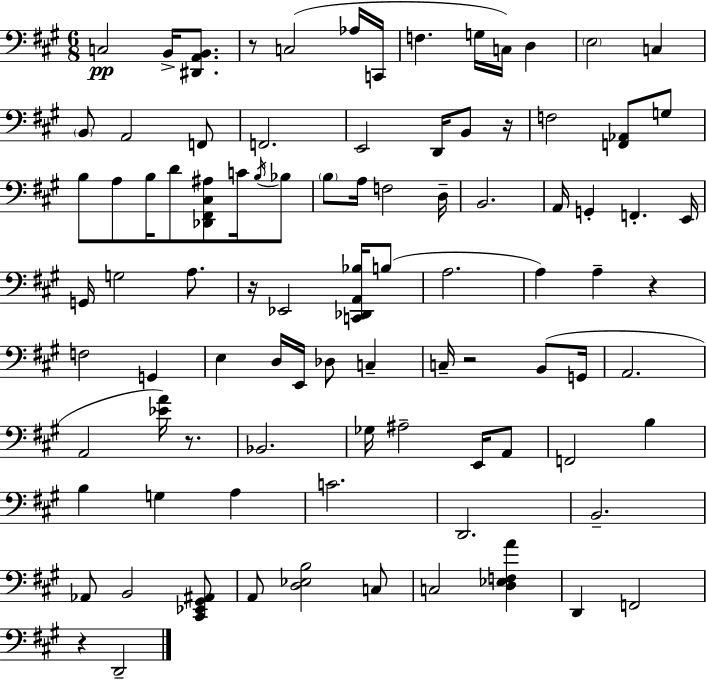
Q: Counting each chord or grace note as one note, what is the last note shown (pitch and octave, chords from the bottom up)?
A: D2